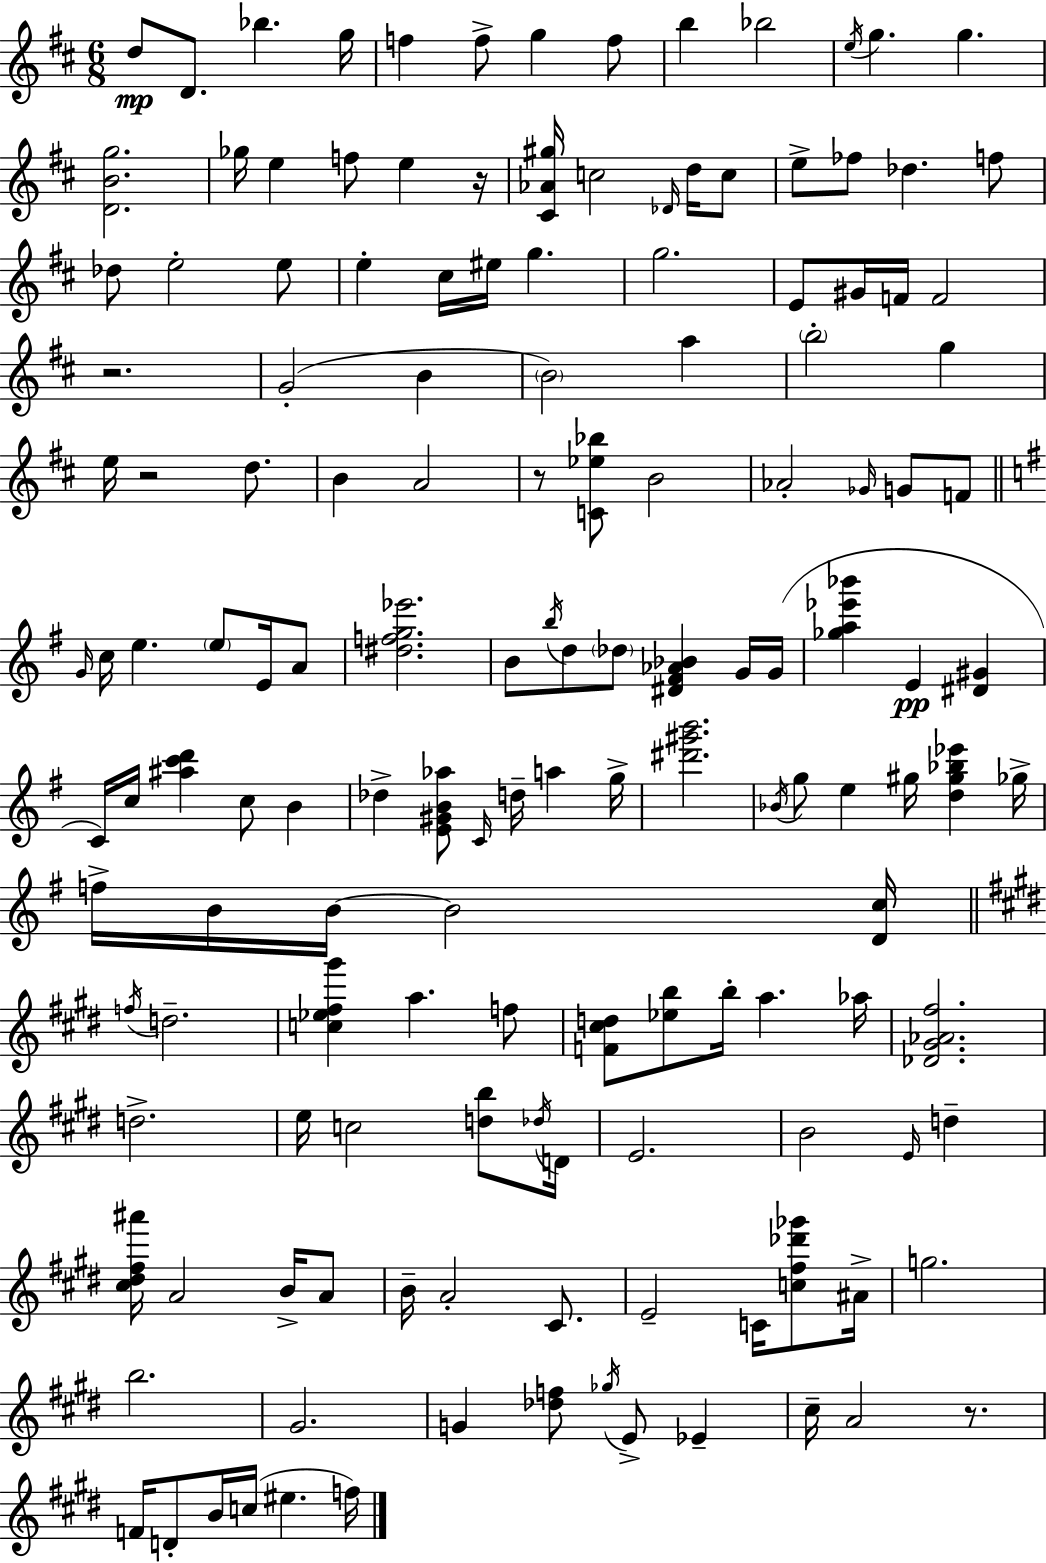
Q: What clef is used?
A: treble